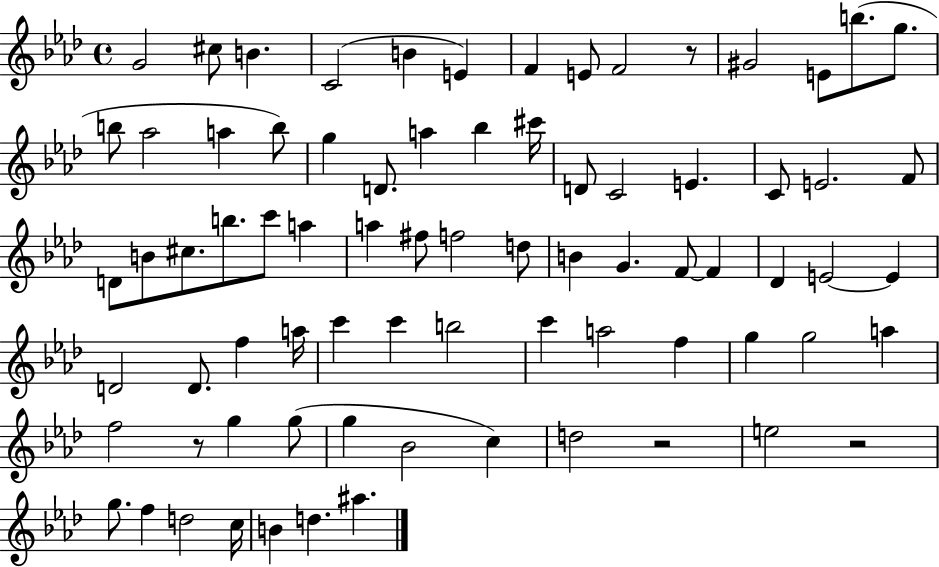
{
  \clef treble
  \time 4/4
  \defaultTimeSignature
  \key aes \major
  g'2 cis''8 b'4. | c'2( b'4 e'4) | f'4 e'8 f'2 r8 | gis'2 e'8 b''8.( g''8. | \break b''8 aes''2 a''4 b''8) | g''4 d'8. a''4 bes''4 cis'''16 | d'8 c'2 e'4. | c'8 e'2. f'8 | \break d'8 b'8 cis''8. b''8. c'''8 a''4 | a''4 fis''8 f''2 d''8 | b'4 g'4. f'8~ f'4 | des'4 e'2~ e'4 | \break d'2 d'8. f''4 a''16 | c'''4 c'''4 b''2 | c'''4 a''2 f''4 | g''4 g''2 a''4 | \break f''2 r8 g''4 g''8( | g''4 bes'2 c''4) | d''2 r2 | e''2 r2 | \break g''8. f''4 d''2 c''16 | b'4 d''4. ais''4. | \bar "|."
}